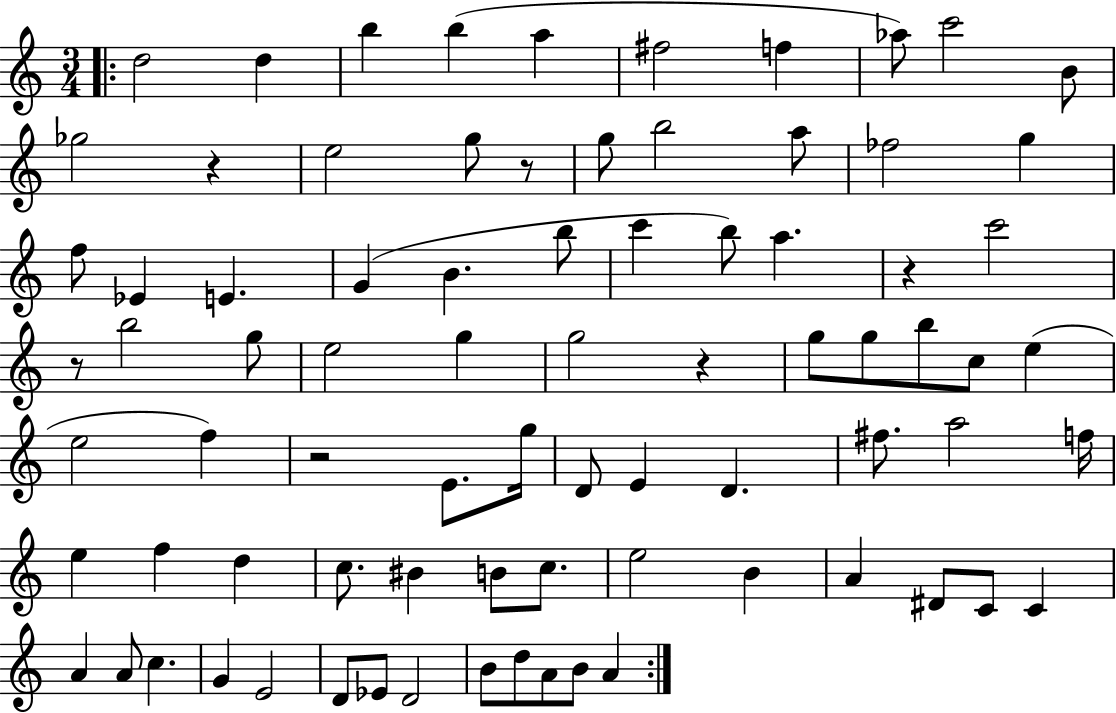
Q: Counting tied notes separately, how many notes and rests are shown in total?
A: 80